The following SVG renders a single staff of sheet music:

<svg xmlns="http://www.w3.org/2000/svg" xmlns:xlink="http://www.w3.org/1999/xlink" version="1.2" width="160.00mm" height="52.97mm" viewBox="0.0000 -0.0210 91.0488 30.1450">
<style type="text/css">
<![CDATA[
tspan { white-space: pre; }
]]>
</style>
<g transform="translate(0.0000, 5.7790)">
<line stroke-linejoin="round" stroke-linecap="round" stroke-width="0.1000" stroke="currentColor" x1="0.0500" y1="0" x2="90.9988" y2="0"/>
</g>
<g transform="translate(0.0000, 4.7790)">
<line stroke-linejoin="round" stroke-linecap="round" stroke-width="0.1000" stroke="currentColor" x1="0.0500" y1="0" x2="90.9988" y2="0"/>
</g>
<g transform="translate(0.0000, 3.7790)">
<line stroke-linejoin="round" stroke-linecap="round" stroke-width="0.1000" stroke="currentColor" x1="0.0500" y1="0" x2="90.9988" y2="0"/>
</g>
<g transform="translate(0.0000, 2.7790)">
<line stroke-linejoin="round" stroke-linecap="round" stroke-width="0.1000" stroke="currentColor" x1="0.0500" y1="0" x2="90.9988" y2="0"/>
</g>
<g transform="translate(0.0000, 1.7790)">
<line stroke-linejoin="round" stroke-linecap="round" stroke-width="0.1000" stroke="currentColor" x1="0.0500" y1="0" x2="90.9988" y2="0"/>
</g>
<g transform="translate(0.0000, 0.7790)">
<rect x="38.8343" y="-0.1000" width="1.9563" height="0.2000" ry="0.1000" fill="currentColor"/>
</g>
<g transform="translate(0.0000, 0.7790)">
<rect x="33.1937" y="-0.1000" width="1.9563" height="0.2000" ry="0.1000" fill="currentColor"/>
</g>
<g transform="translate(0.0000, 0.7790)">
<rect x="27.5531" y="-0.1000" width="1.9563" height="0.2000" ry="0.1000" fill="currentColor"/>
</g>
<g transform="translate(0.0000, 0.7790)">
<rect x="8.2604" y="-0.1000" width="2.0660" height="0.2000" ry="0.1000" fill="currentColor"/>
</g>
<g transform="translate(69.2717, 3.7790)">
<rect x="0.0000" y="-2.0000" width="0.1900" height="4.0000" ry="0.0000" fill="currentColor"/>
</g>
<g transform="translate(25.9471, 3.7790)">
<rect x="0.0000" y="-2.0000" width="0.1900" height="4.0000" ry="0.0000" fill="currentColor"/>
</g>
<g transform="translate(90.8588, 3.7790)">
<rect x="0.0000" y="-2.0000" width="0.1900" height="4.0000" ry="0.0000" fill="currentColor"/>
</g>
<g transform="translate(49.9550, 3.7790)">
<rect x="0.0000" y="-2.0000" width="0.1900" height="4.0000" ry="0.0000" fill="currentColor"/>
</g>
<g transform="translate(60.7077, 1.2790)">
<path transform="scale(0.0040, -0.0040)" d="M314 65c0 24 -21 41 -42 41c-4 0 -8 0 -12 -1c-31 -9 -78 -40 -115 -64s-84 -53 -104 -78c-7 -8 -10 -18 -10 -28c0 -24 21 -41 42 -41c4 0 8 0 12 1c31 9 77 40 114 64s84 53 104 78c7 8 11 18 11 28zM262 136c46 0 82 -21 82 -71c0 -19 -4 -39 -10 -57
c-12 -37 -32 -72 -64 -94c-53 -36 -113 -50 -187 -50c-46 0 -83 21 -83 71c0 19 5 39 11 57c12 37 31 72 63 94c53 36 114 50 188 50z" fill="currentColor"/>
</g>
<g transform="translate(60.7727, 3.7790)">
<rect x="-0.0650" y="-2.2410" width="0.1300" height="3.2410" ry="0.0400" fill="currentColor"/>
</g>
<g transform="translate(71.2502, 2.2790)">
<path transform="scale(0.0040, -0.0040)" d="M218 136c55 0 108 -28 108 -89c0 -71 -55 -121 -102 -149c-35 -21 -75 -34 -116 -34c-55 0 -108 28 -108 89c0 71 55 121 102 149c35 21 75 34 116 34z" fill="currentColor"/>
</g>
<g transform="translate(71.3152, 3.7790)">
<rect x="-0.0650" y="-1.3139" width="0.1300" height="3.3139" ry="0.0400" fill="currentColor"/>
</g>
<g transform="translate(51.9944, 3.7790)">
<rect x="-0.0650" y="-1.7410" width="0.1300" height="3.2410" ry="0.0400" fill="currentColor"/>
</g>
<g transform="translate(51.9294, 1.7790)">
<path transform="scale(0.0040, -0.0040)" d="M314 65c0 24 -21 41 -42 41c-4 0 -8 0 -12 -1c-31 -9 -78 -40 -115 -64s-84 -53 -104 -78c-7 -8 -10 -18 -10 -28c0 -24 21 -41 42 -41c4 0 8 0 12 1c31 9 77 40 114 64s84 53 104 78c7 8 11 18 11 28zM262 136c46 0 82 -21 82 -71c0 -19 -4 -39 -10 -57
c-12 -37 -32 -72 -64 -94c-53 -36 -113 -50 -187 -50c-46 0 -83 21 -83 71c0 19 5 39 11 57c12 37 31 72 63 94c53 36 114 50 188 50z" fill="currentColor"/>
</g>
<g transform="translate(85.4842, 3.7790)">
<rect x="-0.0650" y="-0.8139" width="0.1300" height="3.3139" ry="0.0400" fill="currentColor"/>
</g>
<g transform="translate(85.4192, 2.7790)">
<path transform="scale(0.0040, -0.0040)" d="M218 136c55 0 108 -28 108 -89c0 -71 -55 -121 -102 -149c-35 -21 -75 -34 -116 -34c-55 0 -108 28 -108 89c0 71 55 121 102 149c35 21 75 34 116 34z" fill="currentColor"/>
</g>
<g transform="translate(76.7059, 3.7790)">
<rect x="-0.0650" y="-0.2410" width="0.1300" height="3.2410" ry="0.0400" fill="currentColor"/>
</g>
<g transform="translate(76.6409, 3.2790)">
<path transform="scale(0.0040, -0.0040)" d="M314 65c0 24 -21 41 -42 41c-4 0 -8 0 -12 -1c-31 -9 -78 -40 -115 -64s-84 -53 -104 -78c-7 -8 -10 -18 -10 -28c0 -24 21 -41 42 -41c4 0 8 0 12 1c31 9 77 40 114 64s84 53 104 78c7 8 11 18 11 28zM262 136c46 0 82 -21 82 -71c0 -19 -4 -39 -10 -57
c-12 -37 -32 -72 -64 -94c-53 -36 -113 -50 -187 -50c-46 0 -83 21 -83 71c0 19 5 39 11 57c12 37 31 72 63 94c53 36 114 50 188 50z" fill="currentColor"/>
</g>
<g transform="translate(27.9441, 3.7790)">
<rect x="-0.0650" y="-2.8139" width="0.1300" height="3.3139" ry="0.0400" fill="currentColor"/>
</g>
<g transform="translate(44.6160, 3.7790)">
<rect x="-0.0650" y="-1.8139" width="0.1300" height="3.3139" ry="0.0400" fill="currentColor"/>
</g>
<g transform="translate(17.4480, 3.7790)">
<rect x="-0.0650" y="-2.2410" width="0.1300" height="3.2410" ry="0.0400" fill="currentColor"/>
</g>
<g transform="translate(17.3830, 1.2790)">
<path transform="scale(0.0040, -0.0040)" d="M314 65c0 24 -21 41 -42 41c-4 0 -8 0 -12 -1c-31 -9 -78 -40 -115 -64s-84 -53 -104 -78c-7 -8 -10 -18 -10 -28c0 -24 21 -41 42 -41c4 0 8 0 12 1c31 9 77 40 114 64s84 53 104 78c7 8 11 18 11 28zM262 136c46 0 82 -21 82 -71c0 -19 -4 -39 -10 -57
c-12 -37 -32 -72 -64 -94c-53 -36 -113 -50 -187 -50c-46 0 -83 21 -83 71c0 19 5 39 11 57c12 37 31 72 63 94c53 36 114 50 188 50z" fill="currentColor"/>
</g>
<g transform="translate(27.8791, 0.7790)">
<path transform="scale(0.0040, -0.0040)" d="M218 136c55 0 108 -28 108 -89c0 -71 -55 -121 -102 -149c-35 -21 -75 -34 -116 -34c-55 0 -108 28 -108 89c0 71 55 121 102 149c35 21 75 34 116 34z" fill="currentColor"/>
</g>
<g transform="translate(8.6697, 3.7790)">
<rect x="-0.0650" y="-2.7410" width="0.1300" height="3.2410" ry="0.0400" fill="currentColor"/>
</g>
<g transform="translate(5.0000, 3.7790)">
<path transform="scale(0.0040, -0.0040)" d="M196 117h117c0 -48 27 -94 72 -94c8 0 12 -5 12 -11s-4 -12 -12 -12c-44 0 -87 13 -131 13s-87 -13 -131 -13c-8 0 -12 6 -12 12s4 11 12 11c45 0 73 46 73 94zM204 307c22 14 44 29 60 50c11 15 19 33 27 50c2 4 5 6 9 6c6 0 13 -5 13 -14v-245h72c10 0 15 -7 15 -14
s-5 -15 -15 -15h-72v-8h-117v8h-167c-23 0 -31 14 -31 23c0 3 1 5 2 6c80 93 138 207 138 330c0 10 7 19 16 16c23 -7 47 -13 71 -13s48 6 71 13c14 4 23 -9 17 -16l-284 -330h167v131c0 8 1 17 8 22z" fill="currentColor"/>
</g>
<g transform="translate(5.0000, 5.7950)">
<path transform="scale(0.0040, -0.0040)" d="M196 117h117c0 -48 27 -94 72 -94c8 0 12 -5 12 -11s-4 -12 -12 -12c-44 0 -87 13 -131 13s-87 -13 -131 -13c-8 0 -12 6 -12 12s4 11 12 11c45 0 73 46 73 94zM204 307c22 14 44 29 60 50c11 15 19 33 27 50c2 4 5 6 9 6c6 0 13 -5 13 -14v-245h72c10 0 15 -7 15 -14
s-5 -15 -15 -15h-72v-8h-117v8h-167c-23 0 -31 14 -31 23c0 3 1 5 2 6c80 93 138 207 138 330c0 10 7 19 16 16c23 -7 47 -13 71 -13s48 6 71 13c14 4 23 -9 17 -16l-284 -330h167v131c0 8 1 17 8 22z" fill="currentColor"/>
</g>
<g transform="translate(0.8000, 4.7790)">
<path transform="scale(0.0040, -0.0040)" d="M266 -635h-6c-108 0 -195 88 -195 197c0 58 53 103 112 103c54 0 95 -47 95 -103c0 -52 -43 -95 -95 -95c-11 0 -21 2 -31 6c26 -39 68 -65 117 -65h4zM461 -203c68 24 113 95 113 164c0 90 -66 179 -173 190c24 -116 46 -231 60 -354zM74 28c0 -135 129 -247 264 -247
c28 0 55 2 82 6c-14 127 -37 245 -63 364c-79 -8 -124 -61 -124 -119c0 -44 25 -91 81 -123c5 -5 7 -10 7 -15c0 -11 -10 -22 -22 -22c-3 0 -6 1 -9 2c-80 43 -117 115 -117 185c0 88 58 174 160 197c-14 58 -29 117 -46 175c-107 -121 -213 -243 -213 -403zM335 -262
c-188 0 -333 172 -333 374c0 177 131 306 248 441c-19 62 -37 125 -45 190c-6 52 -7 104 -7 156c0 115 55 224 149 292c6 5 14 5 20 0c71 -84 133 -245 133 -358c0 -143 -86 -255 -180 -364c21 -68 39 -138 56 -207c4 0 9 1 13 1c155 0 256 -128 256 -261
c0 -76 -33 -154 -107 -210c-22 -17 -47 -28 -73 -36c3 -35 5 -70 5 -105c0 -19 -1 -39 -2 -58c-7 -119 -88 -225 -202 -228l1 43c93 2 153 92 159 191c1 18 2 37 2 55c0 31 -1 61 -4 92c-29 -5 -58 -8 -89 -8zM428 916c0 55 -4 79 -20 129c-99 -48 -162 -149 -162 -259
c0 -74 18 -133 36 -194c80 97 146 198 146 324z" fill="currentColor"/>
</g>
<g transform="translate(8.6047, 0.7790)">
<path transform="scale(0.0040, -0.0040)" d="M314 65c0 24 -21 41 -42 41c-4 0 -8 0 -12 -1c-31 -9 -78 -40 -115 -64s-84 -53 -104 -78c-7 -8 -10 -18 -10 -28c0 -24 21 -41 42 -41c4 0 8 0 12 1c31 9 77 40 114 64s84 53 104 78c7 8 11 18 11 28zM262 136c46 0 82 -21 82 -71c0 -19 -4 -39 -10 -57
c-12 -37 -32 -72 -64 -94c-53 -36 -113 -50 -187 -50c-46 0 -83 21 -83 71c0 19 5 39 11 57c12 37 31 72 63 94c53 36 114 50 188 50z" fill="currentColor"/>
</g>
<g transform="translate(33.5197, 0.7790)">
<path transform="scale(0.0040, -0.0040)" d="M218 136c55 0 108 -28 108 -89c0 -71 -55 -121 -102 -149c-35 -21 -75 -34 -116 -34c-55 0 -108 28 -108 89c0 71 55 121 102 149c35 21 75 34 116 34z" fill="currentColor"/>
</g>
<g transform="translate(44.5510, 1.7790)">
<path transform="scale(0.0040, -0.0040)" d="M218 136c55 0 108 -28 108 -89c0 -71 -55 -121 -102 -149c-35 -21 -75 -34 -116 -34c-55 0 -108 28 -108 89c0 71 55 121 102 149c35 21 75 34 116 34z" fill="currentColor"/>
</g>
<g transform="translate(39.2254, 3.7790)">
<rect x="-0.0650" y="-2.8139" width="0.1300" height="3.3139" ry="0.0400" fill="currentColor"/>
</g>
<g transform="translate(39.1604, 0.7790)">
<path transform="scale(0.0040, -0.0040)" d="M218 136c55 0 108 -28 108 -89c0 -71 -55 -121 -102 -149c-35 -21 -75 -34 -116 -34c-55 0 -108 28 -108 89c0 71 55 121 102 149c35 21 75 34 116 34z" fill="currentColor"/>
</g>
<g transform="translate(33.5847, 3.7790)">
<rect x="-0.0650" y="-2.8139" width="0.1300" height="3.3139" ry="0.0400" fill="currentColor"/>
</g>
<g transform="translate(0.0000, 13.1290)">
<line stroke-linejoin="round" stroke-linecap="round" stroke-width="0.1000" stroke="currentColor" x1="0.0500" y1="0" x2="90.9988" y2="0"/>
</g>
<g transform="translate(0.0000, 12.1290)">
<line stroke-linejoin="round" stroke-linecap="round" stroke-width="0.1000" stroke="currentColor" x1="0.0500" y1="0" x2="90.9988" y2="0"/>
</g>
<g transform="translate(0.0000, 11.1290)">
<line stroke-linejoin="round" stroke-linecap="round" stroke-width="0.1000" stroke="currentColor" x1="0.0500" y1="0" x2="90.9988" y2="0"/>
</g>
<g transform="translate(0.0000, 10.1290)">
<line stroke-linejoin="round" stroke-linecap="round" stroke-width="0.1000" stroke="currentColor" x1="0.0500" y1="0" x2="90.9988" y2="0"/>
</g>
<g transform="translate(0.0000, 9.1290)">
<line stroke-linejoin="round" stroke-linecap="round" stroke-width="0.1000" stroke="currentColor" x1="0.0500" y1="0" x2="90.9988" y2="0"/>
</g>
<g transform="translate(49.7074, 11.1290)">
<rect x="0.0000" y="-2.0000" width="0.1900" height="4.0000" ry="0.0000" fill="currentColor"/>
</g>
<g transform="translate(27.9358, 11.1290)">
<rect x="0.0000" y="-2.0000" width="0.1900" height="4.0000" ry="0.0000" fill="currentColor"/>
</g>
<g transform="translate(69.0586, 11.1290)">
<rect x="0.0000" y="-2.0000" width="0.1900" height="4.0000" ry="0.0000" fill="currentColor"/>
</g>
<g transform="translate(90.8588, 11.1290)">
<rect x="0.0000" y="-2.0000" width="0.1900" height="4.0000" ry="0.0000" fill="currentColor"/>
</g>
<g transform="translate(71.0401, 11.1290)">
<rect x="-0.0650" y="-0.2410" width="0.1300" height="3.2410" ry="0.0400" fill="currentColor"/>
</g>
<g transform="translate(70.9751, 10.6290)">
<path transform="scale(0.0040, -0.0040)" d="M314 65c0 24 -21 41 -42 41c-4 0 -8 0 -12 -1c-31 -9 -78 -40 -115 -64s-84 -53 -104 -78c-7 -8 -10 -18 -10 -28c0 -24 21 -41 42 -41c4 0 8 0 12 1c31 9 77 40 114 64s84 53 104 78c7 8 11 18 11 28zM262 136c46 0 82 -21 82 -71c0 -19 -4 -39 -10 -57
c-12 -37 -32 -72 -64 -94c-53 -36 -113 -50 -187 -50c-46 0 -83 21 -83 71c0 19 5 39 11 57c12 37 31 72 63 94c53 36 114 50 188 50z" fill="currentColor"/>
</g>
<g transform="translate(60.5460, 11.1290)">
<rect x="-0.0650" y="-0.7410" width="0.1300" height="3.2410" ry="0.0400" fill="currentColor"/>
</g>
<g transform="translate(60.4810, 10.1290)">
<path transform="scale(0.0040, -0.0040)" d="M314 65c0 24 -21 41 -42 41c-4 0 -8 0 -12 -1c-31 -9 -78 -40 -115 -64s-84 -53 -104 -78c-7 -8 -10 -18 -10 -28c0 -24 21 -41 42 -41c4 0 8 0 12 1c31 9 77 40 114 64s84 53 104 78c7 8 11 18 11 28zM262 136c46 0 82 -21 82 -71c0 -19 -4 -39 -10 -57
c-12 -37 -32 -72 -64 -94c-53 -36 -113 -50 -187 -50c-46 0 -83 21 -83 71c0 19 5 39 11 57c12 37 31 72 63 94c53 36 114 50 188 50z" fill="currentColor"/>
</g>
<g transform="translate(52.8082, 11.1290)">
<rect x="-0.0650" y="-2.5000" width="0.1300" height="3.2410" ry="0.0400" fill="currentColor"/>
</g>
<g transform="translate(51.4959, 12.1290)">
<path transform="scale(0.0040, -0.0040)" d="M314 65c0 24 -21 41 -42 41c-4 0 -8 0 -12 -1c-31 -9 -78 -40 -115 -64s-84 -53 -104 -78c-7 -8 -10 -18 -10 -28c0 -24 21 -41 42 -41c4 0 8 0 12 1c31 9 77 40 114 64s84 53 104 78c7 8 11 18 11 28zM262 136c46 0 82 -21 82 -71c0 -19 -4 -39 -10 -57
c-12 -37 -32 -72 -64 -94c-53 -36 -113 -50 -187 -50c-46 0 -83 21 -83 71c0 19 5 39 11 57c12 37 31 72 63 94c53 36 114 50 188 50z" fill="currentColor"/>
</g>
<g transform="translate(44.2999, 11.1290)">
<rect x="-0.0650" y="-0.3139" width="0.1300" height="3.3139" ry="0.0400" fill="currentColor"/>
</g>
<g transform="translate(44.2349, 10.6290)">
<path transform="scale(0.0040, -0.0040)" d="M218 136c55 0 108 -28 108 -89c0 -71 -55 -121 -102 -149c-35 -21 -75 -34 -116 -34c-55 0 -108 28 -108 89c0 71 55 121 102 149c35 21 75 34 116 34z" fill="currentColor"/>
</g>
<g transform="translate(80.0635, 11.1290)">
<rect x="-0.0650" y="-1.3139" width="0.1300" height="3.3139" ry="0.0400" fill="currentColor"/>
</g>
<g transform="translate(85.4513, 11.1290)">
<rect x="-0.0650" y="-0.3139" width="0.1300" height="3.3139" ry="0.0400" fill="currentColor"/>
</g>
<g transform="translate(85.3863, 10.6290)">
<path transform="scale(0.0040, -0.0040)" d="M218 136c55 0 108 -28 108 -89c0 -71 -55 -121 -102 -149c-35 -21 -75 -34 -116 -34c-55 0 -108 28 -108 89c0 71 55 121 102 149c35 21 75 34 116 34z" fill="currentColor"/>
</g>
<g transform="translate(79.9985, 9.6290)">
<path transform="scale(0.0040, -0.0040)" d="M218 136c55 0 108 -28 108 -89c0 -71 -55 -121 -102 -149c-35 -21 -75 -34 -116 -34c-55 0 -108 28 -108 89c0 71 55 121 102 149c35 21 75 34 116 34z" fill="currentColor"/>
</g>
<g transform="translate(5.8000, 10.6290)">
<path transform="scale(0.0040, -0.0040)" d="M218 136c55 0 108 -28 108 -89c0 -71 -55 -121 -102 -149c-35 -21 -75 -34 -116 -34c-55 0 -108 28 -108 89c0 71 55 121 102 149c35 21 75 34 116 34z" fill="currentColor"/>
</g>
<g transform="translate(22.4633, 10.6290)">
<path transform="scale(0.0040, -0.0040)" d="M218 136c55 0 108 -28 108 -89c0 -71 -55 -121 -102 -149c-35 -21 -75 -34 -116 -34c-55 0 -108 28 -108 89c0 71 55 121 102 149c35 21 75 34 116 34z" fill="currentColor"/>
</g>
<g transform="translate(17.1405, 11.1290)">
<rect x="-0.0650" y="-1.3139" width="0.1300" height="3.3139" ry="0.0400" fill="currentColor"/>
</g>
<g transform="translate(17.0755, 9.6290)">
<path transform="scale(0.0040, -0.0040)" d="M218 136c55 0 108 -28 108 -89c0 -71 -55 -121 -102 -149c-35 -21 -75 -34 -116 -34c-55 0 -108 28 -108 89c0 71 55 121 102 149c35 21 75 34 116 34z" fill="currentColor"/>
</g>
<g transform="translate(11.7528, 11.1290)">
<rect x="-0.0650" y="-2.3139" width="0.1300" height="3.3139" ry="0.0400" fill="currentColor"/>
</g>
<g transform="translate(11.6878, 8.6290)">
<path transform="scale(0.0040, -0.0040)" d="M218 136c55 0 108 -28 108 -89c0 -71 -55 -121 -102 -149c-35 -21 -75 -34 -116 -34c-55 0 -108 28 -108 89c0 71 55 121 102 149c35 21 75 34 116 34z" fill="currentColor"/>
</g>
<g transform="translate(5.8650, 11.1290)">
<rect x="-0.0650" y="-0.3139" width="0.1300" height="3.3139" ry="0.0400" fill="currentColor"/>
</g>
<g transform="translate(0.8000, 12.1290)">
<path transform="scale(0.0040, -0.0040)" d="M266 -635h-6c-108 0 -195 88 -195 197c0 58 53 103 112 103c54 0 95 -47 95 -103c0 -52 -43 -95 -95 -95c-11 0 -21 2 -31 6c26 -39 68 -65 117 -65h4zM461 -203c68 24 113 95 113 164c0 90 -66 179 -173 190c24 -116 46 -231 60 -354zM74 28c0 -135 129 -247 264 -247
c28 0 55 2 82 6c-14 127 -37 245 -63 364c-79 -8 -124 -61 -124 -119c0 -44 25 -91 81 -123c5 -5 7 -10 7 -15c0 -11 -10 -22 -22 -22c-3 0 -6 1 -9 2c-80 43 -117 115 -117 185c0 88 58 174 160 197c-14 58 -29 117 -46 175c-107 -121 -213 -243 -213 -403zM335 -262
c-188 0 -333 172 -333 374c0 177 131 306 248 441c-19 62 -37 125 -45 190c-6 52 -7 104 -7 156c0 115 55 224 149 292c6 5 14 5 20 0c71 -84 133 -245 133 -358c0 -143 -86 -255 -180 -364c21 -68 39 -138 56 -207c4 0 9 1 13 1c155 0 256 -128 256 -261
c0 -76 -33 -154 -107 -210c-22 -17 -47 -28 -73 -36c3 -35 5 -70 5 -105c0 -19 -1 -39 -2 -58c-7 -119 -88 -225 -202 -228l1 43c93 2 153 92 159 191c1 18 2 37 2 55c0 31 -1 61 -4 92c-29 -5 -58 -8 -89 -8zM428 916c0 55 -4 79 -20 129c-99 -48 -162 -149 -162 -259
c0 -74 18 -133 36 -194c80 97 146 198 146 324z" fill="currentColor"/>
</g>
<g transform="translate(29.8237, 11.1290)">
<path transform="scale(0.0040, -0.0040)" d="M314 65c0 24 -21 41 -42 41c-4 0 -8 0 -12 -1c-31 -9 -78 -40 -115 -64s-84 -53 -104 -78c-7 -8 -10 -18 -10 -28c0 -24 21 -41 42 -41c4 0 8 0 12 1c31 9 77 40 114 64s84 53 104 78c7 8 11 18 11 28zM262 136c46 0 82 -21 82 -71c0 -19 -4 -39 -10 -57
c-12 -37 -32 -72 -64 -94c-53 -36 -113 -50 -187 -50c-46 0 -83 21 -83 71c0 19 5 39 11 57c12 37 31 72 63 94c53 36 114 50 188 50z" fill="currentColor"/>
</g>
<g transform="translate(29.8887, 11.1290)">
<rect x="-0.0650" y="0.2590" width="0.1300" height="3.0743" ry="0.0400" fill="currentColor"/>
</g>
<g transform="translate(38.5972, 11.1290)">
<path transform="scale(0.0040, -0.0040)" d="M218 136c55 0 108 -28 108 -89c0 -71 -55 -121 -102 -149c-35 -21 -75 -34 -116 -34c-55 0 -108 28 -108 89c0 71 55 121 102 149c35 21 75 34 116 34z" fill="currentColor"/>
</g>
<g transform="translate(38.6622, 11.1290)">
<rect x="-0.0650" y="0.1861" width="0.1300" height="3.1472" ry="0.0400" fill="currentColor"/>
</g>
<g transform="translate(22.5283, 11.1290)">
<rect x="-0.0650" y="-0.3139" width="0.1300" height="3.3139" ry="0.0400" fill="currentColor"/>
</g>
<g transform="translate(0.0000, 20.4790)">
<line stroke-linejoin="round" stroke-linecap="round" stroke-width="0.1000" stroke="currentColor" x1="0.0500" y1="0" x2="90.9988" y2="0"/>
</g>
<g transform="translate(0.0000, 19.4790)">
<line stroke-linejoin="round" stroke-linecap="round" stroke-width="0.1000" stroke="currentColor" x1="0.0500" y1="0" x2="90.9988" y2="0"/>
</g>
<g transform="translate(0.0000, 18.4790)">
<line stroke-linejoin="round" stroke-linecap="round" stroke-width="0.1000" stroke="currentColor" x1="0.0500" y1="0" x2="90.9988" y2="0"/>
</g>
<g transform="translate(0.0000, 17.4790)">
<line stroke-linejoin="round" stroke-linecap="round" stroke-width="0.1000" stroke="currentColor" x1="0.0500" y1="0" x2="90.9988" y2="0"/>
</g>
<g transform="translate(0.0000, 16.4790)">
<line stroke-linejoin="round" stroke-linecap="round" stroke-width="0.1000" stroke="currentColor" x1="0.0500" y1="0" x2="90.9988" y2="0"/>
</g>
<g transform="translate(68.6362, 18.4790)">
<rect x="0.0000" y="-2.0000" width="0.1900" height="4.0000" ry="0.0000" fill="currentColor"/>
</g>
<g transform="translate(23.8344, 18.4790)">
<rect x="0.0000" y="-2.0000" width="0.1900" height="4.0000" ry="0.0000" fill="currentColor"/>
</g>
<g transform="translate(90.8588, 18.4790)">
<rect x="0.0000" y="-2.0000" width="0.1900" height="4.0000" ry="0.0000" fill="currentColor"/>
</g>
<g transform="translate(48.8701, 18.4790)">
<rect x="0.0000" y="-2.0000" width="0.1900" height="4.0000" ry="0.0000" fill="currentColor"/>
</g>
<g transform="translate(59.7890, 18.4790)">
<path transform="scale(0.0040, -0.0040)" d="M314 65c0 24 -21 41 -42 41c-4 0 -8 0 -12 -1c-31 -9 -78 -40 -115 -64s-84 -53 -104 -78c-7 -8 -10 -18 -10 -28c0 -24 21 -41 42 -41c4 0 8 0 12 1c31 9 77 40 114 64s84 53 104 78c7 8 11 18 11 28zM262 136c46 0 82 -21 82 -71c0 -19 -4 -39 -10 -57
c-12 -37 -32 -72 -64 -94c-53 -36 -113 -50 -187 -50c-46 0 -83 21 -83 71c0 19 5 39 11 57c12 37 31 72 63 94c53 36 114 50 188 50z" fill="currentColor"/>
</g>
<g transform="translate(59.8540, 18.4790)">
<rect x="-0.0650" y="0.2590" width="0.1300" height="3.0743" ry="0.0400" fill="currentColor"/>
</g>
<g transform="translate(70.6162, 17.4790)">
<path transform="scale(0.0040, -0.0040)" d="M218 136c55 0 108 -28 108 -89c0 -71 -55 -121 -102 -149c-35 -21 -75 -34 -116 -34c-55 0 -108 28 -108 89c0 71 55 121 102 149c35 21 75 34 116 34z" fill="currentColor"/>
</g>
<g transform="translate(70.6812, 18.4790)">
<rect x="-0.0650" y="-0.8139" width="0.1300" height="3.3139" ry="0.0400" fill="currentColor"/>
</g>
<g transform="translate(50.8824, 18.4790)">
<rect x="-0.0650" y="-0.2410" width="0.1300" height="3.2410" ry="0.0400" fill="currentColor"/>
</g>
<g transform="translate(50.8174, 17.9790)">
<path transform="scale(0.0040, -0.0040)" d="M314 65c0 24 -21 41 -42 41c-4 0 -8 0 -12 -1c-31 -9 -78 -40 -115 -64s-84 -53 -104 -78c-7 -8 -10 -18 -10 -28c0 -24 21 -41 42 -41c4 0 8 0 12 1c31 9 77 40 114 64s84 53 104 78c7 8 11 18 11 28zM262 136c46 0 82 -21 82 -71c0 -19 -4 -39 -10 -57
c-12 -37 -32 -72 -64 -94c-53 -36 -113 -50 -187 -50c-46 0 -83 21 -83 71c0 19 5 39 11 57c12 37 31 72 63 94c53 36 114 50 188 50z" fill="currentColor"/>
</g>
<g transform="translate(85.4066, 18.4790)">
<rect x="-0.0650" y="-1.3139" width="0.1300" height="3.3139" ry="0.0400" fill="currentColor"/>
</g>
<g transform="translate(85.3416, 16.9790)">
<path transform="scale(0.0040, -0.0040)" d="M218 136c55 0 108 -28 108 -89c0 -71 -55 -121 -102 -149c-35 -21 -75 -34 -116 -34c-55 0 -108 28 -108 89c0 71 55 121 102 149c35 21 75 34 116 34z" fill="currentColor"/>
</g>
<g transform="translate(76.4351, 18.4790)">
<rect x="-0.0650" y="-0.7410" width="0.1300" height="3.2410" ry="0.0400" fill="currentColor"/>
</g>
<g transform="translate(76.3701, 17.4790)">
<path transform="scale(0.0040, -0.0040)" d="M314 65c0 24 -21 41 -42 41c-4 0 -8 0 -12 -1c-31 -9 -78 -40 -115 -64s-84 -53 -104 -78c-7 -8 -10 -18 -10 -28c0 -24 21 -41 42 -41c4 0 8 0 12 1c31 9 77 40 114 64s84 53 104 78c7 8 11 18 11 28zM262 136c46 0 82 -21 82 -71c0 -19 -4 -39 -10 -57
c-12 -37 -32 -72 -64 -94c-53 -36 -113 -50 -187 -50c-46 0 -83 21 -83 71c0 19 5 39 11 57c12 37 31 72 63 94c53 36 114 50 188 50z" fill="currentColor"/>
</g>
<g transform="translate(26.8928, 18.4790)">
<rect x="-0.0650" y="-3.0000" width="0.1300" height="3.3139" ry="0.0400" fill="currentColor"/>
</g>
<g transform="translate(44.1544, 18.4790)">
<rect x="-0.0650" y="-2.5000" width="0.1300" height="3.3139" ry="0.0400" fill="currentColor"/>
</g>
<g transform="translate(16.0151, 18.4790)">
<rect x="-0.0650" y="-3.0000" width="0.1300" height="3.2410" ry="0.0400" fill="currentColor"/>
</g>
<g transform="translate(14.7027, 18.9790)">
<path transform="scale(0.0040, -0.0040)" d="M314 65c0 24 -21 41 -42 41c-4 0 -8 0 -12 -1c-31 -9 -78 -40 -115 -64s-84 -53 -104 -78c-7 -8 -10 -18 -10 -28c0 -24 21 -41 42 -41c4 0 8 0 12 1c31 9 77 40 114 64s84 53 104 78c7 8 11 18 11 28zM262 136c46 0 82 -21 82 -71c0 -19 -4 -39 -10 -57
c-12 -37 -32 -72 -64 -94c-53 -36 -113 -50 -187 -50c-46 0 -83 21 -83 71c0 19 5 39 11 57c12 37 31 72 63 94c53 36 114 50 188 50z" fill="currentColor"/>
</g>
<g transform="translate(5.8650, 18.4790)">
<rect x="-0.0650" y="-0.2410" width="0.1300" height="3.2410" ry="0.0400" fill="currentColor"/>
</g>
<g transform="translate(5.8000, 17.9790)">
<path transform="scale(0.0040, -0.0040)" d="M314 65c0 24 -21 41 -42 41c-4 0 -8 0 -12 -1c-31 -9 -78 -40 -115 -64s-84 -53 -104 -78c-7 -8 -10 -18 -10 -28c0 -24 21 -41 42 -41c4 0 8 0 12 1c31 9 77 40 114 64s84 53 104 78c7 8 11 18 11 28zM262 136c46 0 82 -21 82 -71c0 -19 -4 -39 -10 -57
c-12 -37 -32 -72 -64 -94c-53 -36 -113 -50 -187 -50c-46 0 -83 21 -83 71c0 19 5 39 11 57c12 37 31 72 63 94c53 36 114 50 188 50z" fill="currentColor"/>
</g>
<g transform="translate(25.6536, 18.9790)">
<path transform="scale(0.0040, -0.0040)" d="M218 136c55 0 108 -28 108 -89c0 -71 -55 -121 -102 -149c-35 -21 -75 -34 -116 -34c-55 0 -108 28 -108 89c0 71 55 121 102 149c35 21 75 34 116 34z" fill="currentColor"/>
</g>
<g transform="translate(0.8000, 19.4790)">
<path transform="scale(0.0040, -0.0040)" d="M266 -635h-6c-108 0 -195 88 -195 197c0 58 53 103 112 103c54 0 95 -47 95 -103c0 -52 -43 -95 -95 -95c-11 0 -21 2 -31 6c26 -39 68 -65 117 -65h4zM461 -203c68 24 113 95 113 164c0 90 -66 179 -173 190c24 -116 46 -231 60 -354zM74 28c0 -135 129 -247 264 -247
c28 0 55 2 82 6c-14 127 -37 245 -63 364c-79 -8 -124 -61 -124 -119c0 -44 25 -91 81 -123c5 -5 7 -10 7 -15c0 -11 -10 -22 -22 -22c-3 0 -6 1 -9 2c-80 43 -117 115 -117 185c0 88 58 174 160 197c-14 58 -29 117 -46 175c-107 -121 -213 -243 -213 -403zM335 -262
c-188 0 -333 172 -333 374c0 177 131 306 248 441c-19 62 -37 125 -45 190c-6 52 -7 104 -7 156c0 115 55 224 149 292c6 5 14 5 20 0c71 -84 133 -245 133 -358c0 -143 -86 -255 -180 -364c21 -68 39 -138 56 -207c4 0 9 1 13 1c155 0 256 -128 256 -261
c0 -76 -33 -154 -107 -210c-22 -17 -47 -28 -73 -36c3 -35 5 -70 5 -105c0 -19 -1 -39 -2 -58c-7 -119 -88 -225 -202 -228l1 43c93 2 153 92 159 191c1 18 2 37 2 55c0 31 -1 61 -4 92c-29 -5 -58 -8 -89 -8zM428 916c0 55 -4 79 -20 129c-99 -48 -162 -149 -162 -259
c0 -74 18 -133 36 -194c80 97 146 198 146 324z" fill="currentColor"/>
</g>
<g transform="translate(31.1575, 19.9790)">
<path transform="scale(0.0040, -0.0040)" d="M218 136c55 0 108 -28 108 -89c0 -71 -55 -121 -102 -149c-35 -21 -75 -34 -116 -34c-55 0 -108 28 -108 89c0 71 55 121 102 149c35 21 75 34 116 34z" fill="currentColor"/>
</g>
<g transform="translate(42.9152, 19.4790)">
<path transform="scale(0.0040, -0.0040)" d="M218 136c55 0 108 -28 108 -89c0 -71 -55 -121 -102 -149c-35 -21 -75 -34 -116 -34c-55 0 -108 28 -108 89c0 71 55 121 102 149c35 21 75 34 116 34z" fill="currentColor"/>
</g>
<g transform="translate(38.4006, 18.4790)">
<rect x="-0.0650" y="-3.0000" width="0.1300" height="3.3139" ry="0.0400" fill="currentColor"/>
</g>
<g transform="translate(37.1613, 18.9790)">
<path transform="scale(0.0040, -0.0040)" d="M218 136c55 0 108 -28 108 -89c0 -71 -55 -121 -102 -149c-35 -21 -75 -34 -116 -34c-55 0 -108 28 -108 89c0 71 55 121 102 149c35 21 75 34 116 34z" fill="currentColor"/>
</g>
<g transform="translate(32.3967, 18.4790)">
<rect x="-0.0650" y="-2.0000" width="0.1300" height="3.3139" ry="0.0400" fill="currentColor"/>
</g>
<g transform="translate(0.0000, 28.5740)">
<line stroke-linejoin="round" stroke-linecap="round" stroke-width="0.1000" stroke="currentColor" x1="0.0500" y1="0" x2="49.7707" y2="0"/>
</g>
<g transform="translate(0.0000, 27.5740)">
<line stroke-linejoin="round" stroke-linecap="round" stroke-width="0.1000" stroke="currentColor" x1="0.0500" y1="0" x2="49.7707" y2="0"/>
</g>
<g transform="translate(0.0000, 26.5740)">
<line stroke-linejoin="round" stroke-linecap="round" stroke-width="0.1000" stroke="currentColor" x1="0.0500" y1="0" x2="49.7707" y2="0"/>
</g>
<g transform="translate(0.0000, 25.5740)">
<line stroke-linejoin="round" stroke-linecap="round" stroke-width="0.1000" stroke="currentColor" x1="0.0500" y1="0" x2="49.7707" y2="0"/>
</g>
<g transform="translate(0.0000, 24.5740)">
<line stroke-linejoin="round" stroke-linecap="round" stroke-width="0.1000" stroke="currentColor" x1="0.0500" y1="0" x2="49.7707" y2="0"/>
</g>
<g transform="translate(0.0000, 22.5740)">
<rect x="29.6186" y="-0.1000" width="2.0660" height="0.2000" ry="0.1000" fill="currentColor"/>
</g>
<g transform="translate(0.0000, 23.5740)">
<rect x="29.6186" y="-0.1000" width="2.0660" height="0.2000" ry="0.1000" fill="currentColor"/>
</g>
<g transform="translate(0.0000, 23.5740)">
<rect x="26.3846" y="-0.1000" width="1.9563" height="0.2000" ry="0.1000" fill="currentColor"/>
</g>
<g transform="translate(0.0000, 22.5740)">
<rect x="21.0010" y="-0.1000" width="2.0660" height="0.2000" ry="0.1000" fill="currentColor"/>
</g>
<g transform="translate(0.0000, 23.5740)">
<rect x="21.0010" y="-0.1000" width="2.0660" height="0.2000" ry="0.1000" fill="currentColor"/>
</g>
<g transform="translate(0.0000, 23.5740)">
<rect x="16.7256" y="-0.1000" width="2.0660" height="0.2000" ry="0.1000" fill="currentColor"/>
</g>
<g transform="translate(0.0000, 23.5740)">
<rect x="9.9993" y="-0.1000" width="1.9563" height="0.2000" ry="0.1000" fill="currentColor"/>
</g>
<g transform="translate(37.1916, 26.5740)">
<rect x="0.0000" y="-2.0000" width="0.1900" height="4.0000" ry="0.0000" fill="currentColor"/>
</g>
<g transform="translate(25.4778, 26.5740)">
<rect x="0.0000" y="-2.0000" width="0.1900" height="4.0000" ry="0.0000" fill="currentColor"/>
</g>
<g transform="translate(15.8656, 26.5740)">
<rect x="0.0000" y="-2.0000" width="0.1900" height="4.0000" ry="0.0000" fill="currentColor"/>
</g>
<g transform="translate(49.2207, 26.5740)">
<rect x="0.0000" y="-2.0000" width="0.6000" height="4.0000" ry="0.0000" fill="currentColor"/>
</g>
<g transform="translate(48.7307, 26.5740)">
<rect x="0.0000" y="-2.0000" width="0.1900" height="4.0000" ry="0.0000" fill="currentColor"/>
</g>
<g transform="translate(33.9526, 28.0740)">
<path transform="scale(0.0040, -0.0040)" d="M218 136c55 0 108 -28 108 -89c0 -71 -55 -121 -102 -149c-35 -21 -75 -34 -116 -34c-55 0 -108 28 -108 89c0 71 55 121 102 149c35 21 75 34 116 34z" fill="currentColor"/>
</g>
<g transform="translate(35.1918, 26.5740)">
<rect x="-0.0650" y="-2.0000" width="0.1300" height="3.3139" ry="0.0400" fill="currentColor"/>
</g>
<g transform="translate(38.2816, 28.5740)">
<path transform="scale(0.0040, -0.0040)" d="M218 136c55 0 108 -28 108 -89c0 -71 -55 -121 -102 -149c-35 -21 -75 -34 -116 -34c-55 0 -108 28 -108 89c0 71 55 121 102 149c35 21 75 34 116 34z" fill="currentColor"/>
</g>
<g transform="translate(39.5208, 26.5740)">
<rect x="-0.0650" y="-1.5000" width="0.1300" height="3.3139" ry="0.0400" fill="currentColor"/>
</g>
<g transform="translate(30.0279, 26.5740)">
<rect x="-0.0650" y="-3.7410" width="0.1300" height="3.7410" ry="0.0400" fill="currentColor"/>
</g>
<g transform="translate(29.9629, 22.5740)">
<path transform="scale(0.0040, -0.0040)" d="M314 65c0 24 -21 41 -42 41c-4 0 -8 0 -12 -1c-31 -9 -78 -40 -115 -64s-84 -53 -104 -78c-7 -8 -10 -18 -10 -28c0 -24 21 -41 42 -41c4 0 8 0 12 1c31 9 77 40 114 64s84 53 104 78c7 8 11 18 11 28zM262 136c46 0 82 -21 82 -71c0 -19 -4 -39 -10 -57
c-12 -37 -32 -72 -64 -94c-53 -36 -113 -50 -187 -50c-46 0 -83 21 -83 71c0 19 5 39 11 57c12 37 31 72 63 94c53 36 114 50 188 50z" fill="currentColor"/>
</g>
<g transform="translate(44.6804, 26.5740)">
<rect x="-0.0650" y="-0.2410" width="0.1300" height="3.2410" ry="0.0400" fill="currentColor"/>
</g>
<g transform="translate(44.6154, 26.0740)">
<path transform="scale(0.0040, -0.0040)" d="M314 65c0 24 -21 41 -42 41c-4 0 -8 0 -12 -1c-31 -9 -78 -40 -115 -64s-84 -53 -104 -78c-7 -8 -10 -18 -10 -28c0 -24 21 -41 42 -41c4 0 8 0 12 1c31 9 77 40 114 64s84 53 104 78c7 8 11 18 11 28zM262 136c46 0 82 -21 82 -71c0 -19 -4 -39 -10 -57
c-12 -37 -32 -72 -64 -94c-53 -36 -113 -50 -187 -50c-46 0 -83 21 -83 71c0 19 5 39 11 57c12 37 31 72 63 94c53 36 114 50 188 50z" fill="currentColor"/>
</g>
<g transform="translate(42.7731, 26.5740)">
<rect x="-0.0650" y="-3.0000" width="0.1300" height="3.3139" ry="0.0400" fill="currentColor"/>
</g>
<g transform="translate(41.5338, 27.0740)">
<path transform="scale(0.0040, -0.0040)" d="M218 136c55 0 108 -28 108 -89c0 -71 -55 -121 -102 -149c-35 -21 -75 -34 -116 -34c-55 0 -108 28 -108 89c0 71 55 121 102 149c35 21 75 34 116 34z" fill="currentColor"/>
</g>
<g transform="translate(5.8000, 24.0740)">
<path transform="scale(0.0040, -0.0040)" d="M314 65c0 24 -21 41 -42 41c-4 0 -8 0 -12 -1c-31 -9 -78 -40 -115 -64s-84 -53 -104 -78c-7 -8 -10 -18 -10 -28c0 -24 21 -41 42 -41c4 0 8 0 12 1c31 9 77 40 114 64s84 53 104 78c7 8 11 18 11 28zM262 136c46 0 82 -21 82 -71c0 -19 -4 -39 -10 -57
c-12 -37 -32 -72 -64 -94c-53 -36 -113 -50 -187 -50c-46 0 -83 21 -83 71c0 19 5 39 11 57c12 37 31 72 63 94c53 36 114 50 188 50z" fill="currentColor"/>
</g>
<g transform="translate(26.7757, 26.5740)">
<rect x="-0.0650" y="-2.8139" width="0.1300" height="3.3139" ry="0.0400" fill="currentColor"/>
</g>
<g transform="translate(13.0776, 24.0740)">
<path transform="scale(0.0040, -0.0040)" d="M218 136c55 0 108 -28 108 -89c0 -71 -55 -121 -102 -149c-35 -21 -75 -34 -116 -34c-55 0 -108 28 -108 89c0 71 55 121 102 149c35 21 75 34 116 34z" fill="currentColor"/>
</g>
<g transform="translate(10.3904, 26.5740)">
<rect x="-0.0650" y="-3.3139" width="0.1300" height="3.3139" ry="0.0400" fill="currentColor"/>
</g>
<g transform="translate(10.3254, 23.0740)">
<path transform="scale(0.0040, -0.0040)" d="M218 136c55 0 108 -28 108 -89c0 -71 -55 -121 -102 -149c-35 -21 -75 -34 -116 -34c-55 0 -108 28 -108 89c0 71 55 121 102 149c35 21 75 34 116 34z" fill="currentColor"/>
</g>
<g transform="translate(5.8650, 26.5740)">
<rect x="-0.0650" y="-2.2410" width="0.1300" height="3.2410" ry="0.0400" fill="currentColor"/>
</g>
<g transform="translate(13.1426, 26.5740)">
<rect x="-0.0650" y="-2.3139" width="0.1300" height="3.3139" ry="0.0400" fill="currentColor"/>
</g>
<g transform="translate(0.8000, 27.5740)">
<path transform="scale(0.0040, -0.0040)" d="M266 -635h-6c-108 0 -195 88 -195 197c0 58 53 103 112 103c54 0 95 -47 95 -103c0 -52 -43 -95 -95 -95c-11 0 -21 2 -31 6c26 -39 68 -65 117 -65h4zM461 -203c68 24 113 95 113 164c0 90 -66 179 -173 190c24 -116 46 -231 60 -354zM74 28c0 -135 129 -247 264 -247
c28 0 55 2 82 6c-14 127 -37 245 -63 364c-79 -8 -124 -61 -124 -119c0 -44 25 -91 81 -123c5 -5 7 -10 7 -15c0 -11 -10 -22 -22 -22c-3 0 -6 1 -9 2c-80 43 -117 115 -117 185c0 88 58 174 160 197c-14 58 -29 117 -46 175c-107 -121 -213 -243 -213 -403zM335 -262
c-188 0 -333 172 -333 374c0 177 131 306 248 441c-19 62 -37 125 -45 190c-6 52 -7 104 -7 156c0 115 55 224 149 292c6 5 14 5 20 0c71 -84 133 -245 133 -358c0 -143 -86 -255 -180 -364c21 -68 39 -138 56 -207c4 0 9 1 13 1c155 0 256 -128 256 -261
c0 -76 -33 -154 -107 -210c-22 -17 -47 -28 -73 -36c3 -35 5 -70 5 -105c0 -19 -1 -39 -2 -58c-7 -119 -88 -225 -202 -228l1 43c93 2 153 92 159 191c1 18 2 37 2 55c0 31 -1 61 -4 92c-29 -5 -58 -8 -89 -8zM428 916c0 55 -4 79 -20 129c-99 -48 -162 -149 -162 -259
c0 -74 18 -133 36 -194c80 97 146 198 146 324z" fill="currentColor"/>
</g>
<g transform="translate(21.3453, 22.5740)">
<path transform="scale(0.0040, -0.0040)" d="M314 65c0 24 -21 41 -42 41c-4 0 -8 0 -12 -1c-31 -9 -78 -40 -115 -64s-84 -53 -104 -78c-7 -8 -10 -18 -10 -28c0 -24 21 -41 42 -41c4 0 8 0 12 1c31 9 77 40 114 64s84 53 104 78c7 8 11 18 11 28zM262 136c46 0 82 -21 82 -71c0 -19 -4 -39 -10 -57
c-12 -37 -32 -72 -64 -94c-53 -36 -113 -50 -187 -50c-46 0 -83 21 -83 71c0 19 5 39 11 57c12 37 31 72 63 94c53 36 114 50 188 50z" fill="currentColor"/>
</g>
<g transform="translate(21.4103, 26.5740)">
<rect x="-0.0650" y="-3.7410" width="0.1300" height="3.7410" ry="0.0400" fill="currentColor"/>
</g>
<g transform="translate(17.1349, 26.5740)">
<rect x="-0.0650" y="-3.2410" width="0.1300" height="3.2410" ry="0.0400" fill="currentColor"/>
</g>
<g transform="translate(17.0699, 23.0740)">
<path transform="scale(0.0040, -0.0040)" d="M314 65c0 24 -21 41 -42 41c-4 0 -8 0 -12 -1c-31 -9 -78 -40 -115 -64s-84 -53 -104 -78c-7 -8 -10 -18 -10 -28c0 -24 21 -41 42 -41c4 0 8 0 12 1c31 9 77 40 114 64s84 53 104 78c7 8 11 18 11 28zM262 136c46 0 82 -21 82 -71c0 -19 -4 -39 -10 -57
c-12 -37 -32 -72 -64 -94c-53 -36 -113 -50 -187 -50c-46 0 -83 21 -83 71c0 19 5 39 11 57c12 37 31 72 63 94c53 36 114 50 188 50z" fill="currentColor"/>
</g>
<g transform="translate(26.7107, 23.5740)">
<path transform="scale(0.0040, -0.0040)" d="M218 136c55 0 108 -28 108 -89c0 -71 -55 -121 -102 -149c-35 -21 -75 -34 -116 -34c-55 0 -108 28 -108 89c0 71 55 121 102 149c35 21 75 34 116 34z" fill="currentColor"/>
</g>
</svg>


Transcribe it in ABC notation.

X:1
T:
M:4/4
L:1/8
K:C
a4 g4 | a2 a2 a2 f2 | f4 g4 | e2 c4 d2 |
c2 g2 e2 c2 | B4 B2 c2 | G4 d4 | c4 e2 c2 |
c4 A4 | A2 F2 A2 G2 | c4 B4 | d2 d4 e2 |
g4 b2 g2 | b4 c'4 | a2 c'4 F2 | E2 A2 c4 |]